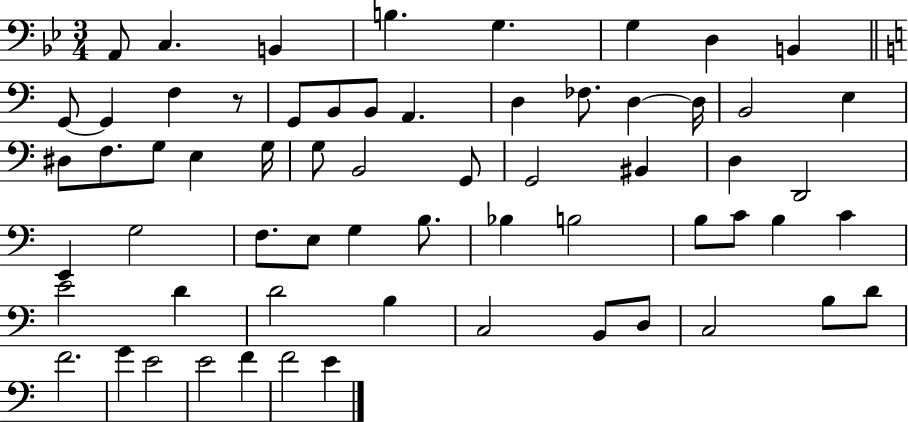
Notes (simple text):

A2/e C3/q. B2/q B3/q. G3/q. G3/q D3/q B2/q G2/e G2/q F3/q R/e G2/e B2/e B2/e A2/q. D3/q Fb3/e. D3/q D3/s B2/h E3/q D#3/e F3/e. G3/e E3/q G3/s G3/e B2/h G2/e G2/h B#2/q D3/q D2/h E2/q G3/h F3/e. E3/e G3/q B3/e. Bb3/q B3/h B3/e C4/e B3/q C4/q E4/h D4/q D4/h B3/q C3/h B2/e D3/e C3/h B3/e D4/e F4/h. G4/q E4/h E4/h F4/q F4/h E4/q